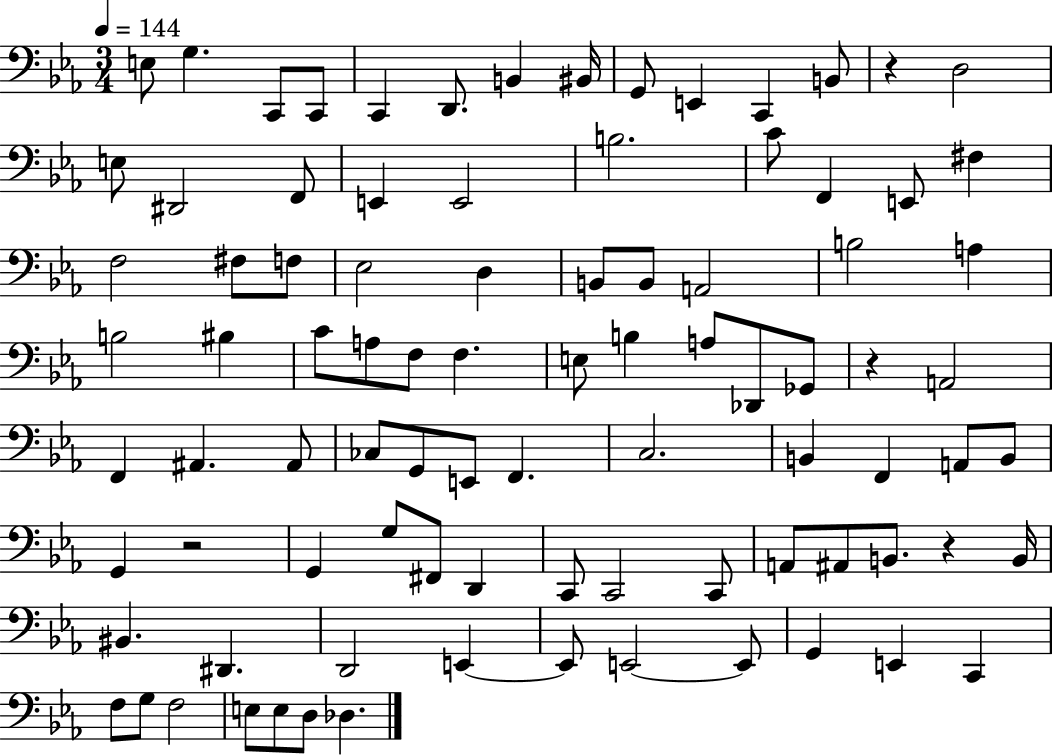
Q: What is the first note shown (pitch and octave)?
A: E3